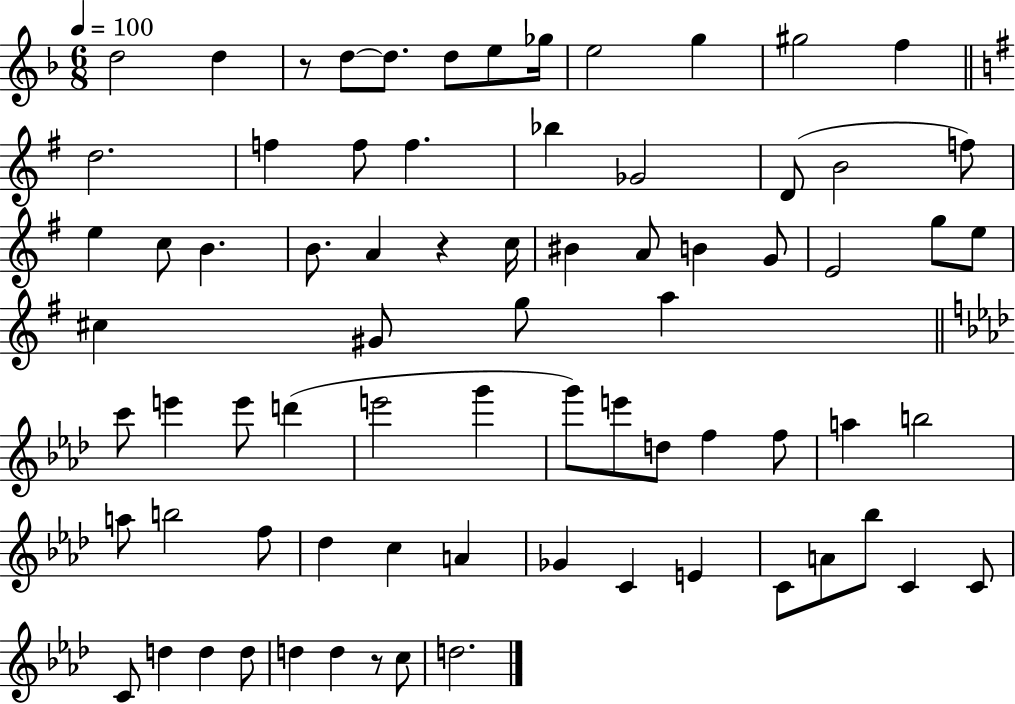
{
  \clef treble
  \numericTimeSignature
  \time 6/8
  \key f \major
  \tempo 4 = 100
  d''2 d''4 | r8 d''8~ d''8. d''8 e''8 ges''16 | e''2 g''4 | gis''2 f''4 | \break \bar "||" \break \key e \minor d''2. | f''4 f''8 f''4. | bes''4 ges'2 | d'8( b'2 f''8) | \break e''4 c''8 b'4. | b'8. a'4 r4 c''16 | bis'4 a'8 b'4 g'8 | e'2 g''8 e''8 | \break cis''4 gis'8 g''8 a''4 | \bar "||" \break \key f \minor c'''8 e'''4 e'''8 d'''4( | e'''2 g'''4 | g'''8) e'''8 d''8 f''4 f''8 | a''4 b''2 | \break a''8 b''2 f''8 | des''4 c''4 a'4 | ges'4 c'4 e'4 | c'8 a'8 bes''8 c'4 c'8 | \break c'8 d''4 d''4 d''8 | d''4 d''4 r8 c''8 | d''2. | \bar "|."
}